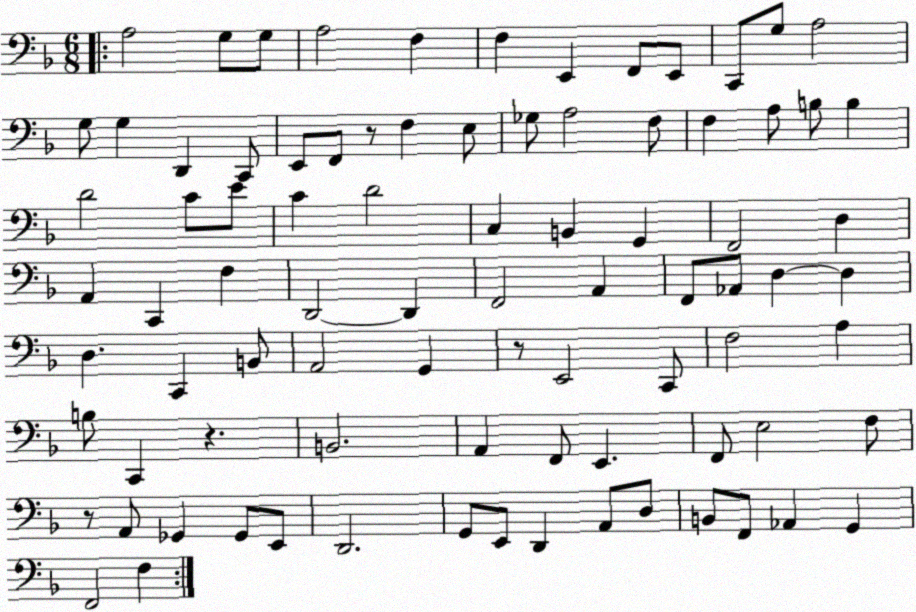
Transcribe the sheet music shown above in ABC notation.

X:1
T:
M:6/8
L:1/8
K:F clef=bass
|: A,4 G, G, | A,4 F,2 | F,2 E,,2 F,, E,, | C,, G, A,4 |
G, G,2 D,,2 C,, | E,, F,, z F,2 E, | _G, A,4 F, | F,2 A, =B, =B,2 |
D4 C E | C2 D4 | C,2 =B,,2 G,,2 | F,,4 D,2 |
A,,2 C,,2 F,2 | D,,4- D,,2 | F,,4 A,,2 | F,, _A,, D,2- D,2 |
D,3 C,,2 =B,, | A,,4 G,,2 | z E,,4 C,, | F,4 A,2 |
=B, C,,2 z3 | =B,,6 | A,,2 F,, E,,3 | F,, E,4 F, |
z A,, _G,,2 _G,, E,, | D,,6 | G,, E,, D,,2 A,, D, | =B,, F,, _A,,2 G,,2 |
F,,4 F,2 :|